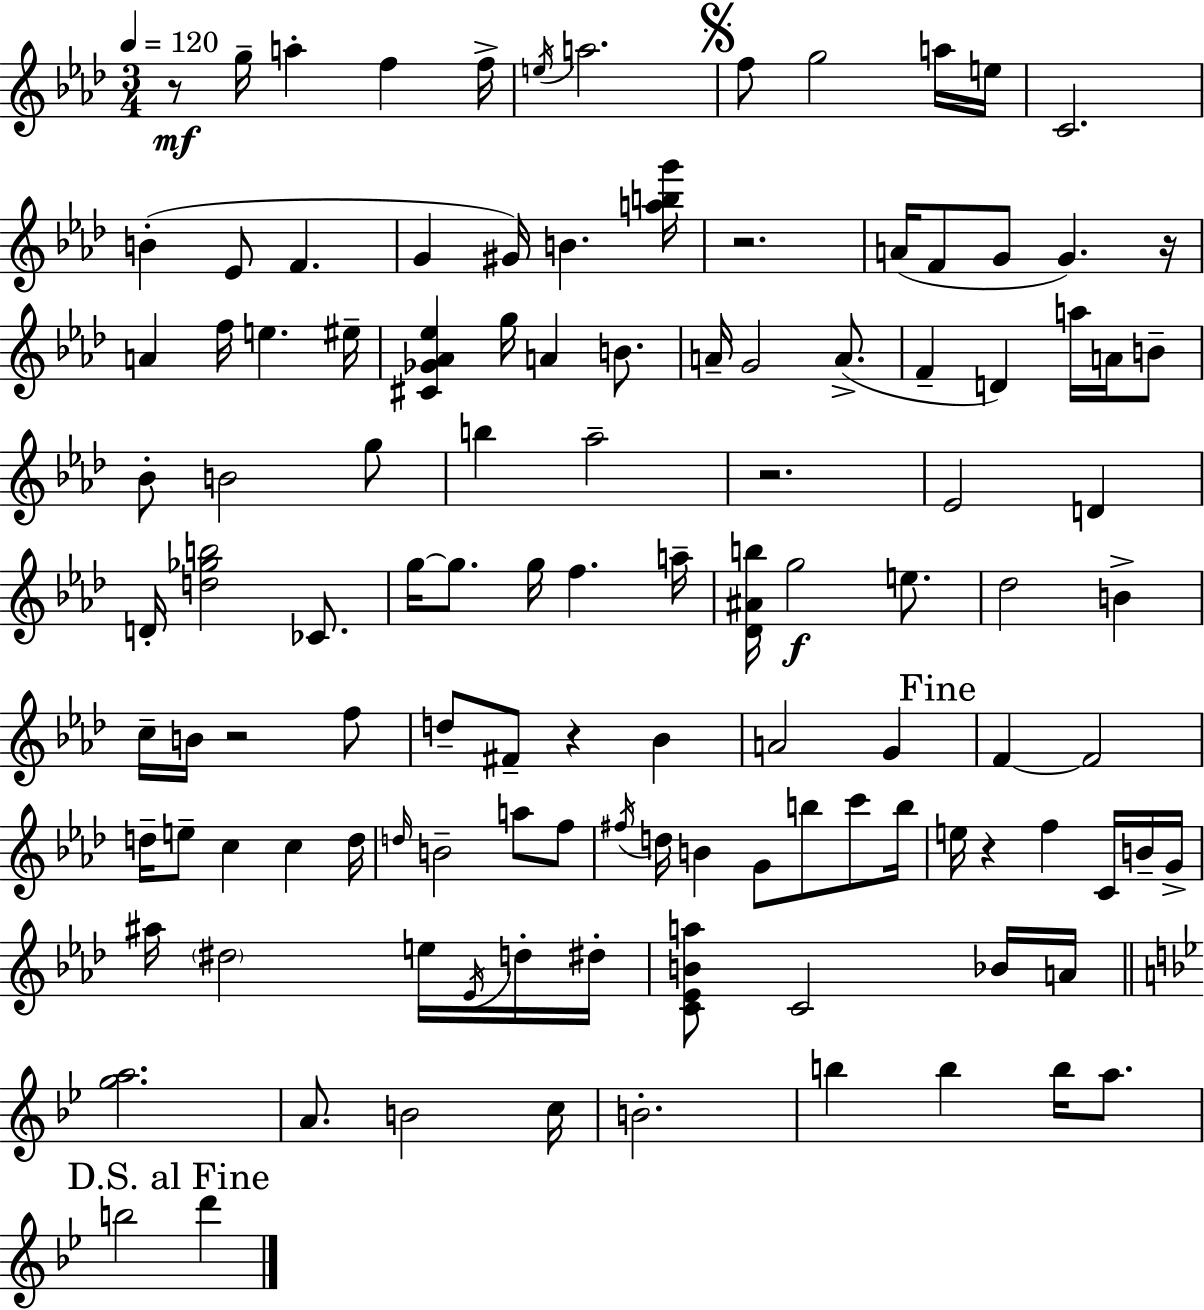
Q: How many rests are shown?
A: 7